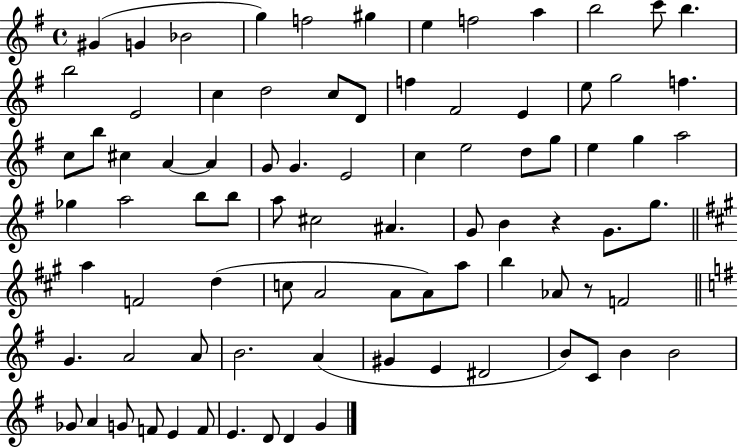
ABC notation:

X:1
T:
M:C
L:1/8
K:G
(^G2 =G2 _B4 | g2) =f4 ^g2 | e2 =f4 a2 | b4 c' b3 |
b4 E4 | c2 d4 c D | =f2 ^F4 E2 | e g4 =f3 |
c b ^c2 A2- A2 | G G3 E4 | c2 e4 d g | e2 g2 a4 |
_g2 a4 b b | a ^c4 ^A3 | G B2 z2 G3/2 g3/2 ||
K:A
a2 =F4 (d2 | =c A4 A A) a | b2 _A z =F4 ||
K:G
G3 A4 A | B6 (A2 | ^G2 E2 ^D4 | B) C B2 B4 |
_G A2 =G =F E2 =F | E3 D D2 G2 |]